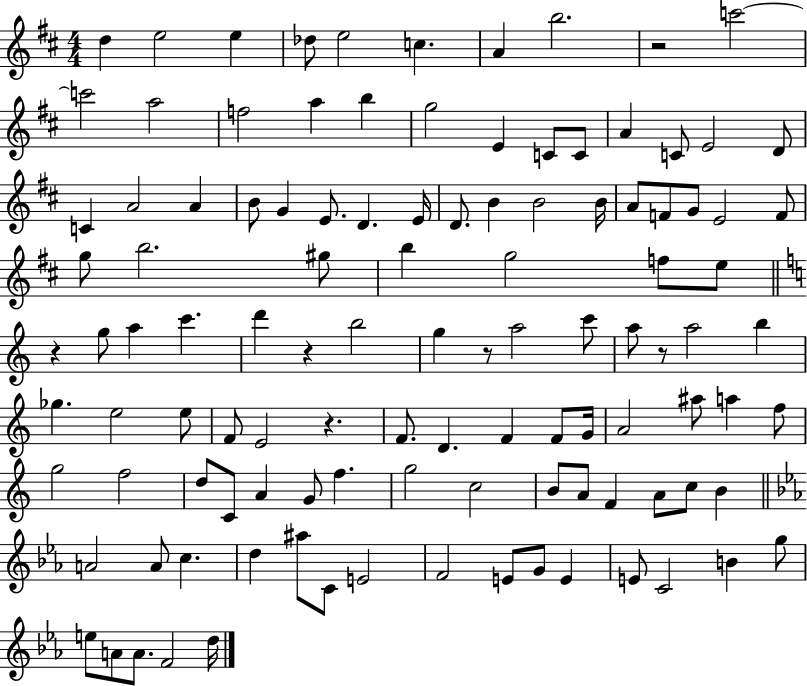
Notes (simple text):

D5/q E5/h E5/q Db5/e E5/h C5/q. A4/q B5/h. R/h C6/h C6/h A5/h F5/h A5/q B5/q G5/h E4/q C4/e C4/e A4/q C4/e E4/h D4/e C4/q A4/h A4/q B4/e G4/q E4/e. D4/q. E4/s D4/e. B4/q B4/h B4/s A4/e F4/e G4/e E4/h F4/e G5/e B5/h. G#5/e B5/q G5/h F5/e E5/e R/q G5/e A5/q C6/q. D6/q R/q B5/h G5/q R/e A5/h C6/e A5/e R/e A5/h B5/q Gb5/q. E5/h E5/e F4/e E4/h R/q. F4/e. D4/q. F4/q F4/e G4/s A4/h A#5/e A5/q F5/e G5/h F5/h D5/e C4/e A4/q G4/e F5/q. G5/h C5/h B4/e A4/e F4/q A4/e C5/e B4/q A4/h A4/e C5/q. D5/q A#5/e C4/e E4/h F4/h E4/e G4/e E4/q E4/e C4/h B4/q G5/e E5/e A4/e A4/e. F4/h D5/s